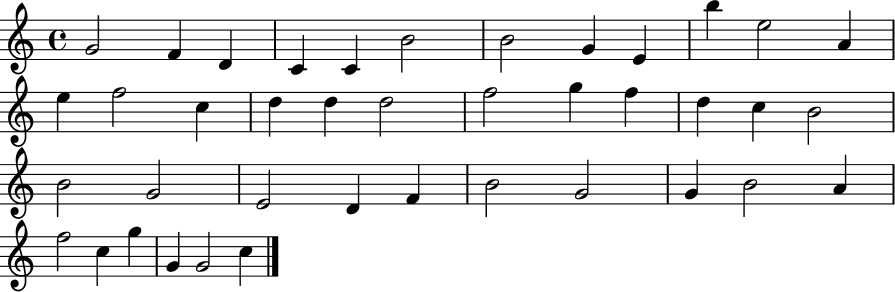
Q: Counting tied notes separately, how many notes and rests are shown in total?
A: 40